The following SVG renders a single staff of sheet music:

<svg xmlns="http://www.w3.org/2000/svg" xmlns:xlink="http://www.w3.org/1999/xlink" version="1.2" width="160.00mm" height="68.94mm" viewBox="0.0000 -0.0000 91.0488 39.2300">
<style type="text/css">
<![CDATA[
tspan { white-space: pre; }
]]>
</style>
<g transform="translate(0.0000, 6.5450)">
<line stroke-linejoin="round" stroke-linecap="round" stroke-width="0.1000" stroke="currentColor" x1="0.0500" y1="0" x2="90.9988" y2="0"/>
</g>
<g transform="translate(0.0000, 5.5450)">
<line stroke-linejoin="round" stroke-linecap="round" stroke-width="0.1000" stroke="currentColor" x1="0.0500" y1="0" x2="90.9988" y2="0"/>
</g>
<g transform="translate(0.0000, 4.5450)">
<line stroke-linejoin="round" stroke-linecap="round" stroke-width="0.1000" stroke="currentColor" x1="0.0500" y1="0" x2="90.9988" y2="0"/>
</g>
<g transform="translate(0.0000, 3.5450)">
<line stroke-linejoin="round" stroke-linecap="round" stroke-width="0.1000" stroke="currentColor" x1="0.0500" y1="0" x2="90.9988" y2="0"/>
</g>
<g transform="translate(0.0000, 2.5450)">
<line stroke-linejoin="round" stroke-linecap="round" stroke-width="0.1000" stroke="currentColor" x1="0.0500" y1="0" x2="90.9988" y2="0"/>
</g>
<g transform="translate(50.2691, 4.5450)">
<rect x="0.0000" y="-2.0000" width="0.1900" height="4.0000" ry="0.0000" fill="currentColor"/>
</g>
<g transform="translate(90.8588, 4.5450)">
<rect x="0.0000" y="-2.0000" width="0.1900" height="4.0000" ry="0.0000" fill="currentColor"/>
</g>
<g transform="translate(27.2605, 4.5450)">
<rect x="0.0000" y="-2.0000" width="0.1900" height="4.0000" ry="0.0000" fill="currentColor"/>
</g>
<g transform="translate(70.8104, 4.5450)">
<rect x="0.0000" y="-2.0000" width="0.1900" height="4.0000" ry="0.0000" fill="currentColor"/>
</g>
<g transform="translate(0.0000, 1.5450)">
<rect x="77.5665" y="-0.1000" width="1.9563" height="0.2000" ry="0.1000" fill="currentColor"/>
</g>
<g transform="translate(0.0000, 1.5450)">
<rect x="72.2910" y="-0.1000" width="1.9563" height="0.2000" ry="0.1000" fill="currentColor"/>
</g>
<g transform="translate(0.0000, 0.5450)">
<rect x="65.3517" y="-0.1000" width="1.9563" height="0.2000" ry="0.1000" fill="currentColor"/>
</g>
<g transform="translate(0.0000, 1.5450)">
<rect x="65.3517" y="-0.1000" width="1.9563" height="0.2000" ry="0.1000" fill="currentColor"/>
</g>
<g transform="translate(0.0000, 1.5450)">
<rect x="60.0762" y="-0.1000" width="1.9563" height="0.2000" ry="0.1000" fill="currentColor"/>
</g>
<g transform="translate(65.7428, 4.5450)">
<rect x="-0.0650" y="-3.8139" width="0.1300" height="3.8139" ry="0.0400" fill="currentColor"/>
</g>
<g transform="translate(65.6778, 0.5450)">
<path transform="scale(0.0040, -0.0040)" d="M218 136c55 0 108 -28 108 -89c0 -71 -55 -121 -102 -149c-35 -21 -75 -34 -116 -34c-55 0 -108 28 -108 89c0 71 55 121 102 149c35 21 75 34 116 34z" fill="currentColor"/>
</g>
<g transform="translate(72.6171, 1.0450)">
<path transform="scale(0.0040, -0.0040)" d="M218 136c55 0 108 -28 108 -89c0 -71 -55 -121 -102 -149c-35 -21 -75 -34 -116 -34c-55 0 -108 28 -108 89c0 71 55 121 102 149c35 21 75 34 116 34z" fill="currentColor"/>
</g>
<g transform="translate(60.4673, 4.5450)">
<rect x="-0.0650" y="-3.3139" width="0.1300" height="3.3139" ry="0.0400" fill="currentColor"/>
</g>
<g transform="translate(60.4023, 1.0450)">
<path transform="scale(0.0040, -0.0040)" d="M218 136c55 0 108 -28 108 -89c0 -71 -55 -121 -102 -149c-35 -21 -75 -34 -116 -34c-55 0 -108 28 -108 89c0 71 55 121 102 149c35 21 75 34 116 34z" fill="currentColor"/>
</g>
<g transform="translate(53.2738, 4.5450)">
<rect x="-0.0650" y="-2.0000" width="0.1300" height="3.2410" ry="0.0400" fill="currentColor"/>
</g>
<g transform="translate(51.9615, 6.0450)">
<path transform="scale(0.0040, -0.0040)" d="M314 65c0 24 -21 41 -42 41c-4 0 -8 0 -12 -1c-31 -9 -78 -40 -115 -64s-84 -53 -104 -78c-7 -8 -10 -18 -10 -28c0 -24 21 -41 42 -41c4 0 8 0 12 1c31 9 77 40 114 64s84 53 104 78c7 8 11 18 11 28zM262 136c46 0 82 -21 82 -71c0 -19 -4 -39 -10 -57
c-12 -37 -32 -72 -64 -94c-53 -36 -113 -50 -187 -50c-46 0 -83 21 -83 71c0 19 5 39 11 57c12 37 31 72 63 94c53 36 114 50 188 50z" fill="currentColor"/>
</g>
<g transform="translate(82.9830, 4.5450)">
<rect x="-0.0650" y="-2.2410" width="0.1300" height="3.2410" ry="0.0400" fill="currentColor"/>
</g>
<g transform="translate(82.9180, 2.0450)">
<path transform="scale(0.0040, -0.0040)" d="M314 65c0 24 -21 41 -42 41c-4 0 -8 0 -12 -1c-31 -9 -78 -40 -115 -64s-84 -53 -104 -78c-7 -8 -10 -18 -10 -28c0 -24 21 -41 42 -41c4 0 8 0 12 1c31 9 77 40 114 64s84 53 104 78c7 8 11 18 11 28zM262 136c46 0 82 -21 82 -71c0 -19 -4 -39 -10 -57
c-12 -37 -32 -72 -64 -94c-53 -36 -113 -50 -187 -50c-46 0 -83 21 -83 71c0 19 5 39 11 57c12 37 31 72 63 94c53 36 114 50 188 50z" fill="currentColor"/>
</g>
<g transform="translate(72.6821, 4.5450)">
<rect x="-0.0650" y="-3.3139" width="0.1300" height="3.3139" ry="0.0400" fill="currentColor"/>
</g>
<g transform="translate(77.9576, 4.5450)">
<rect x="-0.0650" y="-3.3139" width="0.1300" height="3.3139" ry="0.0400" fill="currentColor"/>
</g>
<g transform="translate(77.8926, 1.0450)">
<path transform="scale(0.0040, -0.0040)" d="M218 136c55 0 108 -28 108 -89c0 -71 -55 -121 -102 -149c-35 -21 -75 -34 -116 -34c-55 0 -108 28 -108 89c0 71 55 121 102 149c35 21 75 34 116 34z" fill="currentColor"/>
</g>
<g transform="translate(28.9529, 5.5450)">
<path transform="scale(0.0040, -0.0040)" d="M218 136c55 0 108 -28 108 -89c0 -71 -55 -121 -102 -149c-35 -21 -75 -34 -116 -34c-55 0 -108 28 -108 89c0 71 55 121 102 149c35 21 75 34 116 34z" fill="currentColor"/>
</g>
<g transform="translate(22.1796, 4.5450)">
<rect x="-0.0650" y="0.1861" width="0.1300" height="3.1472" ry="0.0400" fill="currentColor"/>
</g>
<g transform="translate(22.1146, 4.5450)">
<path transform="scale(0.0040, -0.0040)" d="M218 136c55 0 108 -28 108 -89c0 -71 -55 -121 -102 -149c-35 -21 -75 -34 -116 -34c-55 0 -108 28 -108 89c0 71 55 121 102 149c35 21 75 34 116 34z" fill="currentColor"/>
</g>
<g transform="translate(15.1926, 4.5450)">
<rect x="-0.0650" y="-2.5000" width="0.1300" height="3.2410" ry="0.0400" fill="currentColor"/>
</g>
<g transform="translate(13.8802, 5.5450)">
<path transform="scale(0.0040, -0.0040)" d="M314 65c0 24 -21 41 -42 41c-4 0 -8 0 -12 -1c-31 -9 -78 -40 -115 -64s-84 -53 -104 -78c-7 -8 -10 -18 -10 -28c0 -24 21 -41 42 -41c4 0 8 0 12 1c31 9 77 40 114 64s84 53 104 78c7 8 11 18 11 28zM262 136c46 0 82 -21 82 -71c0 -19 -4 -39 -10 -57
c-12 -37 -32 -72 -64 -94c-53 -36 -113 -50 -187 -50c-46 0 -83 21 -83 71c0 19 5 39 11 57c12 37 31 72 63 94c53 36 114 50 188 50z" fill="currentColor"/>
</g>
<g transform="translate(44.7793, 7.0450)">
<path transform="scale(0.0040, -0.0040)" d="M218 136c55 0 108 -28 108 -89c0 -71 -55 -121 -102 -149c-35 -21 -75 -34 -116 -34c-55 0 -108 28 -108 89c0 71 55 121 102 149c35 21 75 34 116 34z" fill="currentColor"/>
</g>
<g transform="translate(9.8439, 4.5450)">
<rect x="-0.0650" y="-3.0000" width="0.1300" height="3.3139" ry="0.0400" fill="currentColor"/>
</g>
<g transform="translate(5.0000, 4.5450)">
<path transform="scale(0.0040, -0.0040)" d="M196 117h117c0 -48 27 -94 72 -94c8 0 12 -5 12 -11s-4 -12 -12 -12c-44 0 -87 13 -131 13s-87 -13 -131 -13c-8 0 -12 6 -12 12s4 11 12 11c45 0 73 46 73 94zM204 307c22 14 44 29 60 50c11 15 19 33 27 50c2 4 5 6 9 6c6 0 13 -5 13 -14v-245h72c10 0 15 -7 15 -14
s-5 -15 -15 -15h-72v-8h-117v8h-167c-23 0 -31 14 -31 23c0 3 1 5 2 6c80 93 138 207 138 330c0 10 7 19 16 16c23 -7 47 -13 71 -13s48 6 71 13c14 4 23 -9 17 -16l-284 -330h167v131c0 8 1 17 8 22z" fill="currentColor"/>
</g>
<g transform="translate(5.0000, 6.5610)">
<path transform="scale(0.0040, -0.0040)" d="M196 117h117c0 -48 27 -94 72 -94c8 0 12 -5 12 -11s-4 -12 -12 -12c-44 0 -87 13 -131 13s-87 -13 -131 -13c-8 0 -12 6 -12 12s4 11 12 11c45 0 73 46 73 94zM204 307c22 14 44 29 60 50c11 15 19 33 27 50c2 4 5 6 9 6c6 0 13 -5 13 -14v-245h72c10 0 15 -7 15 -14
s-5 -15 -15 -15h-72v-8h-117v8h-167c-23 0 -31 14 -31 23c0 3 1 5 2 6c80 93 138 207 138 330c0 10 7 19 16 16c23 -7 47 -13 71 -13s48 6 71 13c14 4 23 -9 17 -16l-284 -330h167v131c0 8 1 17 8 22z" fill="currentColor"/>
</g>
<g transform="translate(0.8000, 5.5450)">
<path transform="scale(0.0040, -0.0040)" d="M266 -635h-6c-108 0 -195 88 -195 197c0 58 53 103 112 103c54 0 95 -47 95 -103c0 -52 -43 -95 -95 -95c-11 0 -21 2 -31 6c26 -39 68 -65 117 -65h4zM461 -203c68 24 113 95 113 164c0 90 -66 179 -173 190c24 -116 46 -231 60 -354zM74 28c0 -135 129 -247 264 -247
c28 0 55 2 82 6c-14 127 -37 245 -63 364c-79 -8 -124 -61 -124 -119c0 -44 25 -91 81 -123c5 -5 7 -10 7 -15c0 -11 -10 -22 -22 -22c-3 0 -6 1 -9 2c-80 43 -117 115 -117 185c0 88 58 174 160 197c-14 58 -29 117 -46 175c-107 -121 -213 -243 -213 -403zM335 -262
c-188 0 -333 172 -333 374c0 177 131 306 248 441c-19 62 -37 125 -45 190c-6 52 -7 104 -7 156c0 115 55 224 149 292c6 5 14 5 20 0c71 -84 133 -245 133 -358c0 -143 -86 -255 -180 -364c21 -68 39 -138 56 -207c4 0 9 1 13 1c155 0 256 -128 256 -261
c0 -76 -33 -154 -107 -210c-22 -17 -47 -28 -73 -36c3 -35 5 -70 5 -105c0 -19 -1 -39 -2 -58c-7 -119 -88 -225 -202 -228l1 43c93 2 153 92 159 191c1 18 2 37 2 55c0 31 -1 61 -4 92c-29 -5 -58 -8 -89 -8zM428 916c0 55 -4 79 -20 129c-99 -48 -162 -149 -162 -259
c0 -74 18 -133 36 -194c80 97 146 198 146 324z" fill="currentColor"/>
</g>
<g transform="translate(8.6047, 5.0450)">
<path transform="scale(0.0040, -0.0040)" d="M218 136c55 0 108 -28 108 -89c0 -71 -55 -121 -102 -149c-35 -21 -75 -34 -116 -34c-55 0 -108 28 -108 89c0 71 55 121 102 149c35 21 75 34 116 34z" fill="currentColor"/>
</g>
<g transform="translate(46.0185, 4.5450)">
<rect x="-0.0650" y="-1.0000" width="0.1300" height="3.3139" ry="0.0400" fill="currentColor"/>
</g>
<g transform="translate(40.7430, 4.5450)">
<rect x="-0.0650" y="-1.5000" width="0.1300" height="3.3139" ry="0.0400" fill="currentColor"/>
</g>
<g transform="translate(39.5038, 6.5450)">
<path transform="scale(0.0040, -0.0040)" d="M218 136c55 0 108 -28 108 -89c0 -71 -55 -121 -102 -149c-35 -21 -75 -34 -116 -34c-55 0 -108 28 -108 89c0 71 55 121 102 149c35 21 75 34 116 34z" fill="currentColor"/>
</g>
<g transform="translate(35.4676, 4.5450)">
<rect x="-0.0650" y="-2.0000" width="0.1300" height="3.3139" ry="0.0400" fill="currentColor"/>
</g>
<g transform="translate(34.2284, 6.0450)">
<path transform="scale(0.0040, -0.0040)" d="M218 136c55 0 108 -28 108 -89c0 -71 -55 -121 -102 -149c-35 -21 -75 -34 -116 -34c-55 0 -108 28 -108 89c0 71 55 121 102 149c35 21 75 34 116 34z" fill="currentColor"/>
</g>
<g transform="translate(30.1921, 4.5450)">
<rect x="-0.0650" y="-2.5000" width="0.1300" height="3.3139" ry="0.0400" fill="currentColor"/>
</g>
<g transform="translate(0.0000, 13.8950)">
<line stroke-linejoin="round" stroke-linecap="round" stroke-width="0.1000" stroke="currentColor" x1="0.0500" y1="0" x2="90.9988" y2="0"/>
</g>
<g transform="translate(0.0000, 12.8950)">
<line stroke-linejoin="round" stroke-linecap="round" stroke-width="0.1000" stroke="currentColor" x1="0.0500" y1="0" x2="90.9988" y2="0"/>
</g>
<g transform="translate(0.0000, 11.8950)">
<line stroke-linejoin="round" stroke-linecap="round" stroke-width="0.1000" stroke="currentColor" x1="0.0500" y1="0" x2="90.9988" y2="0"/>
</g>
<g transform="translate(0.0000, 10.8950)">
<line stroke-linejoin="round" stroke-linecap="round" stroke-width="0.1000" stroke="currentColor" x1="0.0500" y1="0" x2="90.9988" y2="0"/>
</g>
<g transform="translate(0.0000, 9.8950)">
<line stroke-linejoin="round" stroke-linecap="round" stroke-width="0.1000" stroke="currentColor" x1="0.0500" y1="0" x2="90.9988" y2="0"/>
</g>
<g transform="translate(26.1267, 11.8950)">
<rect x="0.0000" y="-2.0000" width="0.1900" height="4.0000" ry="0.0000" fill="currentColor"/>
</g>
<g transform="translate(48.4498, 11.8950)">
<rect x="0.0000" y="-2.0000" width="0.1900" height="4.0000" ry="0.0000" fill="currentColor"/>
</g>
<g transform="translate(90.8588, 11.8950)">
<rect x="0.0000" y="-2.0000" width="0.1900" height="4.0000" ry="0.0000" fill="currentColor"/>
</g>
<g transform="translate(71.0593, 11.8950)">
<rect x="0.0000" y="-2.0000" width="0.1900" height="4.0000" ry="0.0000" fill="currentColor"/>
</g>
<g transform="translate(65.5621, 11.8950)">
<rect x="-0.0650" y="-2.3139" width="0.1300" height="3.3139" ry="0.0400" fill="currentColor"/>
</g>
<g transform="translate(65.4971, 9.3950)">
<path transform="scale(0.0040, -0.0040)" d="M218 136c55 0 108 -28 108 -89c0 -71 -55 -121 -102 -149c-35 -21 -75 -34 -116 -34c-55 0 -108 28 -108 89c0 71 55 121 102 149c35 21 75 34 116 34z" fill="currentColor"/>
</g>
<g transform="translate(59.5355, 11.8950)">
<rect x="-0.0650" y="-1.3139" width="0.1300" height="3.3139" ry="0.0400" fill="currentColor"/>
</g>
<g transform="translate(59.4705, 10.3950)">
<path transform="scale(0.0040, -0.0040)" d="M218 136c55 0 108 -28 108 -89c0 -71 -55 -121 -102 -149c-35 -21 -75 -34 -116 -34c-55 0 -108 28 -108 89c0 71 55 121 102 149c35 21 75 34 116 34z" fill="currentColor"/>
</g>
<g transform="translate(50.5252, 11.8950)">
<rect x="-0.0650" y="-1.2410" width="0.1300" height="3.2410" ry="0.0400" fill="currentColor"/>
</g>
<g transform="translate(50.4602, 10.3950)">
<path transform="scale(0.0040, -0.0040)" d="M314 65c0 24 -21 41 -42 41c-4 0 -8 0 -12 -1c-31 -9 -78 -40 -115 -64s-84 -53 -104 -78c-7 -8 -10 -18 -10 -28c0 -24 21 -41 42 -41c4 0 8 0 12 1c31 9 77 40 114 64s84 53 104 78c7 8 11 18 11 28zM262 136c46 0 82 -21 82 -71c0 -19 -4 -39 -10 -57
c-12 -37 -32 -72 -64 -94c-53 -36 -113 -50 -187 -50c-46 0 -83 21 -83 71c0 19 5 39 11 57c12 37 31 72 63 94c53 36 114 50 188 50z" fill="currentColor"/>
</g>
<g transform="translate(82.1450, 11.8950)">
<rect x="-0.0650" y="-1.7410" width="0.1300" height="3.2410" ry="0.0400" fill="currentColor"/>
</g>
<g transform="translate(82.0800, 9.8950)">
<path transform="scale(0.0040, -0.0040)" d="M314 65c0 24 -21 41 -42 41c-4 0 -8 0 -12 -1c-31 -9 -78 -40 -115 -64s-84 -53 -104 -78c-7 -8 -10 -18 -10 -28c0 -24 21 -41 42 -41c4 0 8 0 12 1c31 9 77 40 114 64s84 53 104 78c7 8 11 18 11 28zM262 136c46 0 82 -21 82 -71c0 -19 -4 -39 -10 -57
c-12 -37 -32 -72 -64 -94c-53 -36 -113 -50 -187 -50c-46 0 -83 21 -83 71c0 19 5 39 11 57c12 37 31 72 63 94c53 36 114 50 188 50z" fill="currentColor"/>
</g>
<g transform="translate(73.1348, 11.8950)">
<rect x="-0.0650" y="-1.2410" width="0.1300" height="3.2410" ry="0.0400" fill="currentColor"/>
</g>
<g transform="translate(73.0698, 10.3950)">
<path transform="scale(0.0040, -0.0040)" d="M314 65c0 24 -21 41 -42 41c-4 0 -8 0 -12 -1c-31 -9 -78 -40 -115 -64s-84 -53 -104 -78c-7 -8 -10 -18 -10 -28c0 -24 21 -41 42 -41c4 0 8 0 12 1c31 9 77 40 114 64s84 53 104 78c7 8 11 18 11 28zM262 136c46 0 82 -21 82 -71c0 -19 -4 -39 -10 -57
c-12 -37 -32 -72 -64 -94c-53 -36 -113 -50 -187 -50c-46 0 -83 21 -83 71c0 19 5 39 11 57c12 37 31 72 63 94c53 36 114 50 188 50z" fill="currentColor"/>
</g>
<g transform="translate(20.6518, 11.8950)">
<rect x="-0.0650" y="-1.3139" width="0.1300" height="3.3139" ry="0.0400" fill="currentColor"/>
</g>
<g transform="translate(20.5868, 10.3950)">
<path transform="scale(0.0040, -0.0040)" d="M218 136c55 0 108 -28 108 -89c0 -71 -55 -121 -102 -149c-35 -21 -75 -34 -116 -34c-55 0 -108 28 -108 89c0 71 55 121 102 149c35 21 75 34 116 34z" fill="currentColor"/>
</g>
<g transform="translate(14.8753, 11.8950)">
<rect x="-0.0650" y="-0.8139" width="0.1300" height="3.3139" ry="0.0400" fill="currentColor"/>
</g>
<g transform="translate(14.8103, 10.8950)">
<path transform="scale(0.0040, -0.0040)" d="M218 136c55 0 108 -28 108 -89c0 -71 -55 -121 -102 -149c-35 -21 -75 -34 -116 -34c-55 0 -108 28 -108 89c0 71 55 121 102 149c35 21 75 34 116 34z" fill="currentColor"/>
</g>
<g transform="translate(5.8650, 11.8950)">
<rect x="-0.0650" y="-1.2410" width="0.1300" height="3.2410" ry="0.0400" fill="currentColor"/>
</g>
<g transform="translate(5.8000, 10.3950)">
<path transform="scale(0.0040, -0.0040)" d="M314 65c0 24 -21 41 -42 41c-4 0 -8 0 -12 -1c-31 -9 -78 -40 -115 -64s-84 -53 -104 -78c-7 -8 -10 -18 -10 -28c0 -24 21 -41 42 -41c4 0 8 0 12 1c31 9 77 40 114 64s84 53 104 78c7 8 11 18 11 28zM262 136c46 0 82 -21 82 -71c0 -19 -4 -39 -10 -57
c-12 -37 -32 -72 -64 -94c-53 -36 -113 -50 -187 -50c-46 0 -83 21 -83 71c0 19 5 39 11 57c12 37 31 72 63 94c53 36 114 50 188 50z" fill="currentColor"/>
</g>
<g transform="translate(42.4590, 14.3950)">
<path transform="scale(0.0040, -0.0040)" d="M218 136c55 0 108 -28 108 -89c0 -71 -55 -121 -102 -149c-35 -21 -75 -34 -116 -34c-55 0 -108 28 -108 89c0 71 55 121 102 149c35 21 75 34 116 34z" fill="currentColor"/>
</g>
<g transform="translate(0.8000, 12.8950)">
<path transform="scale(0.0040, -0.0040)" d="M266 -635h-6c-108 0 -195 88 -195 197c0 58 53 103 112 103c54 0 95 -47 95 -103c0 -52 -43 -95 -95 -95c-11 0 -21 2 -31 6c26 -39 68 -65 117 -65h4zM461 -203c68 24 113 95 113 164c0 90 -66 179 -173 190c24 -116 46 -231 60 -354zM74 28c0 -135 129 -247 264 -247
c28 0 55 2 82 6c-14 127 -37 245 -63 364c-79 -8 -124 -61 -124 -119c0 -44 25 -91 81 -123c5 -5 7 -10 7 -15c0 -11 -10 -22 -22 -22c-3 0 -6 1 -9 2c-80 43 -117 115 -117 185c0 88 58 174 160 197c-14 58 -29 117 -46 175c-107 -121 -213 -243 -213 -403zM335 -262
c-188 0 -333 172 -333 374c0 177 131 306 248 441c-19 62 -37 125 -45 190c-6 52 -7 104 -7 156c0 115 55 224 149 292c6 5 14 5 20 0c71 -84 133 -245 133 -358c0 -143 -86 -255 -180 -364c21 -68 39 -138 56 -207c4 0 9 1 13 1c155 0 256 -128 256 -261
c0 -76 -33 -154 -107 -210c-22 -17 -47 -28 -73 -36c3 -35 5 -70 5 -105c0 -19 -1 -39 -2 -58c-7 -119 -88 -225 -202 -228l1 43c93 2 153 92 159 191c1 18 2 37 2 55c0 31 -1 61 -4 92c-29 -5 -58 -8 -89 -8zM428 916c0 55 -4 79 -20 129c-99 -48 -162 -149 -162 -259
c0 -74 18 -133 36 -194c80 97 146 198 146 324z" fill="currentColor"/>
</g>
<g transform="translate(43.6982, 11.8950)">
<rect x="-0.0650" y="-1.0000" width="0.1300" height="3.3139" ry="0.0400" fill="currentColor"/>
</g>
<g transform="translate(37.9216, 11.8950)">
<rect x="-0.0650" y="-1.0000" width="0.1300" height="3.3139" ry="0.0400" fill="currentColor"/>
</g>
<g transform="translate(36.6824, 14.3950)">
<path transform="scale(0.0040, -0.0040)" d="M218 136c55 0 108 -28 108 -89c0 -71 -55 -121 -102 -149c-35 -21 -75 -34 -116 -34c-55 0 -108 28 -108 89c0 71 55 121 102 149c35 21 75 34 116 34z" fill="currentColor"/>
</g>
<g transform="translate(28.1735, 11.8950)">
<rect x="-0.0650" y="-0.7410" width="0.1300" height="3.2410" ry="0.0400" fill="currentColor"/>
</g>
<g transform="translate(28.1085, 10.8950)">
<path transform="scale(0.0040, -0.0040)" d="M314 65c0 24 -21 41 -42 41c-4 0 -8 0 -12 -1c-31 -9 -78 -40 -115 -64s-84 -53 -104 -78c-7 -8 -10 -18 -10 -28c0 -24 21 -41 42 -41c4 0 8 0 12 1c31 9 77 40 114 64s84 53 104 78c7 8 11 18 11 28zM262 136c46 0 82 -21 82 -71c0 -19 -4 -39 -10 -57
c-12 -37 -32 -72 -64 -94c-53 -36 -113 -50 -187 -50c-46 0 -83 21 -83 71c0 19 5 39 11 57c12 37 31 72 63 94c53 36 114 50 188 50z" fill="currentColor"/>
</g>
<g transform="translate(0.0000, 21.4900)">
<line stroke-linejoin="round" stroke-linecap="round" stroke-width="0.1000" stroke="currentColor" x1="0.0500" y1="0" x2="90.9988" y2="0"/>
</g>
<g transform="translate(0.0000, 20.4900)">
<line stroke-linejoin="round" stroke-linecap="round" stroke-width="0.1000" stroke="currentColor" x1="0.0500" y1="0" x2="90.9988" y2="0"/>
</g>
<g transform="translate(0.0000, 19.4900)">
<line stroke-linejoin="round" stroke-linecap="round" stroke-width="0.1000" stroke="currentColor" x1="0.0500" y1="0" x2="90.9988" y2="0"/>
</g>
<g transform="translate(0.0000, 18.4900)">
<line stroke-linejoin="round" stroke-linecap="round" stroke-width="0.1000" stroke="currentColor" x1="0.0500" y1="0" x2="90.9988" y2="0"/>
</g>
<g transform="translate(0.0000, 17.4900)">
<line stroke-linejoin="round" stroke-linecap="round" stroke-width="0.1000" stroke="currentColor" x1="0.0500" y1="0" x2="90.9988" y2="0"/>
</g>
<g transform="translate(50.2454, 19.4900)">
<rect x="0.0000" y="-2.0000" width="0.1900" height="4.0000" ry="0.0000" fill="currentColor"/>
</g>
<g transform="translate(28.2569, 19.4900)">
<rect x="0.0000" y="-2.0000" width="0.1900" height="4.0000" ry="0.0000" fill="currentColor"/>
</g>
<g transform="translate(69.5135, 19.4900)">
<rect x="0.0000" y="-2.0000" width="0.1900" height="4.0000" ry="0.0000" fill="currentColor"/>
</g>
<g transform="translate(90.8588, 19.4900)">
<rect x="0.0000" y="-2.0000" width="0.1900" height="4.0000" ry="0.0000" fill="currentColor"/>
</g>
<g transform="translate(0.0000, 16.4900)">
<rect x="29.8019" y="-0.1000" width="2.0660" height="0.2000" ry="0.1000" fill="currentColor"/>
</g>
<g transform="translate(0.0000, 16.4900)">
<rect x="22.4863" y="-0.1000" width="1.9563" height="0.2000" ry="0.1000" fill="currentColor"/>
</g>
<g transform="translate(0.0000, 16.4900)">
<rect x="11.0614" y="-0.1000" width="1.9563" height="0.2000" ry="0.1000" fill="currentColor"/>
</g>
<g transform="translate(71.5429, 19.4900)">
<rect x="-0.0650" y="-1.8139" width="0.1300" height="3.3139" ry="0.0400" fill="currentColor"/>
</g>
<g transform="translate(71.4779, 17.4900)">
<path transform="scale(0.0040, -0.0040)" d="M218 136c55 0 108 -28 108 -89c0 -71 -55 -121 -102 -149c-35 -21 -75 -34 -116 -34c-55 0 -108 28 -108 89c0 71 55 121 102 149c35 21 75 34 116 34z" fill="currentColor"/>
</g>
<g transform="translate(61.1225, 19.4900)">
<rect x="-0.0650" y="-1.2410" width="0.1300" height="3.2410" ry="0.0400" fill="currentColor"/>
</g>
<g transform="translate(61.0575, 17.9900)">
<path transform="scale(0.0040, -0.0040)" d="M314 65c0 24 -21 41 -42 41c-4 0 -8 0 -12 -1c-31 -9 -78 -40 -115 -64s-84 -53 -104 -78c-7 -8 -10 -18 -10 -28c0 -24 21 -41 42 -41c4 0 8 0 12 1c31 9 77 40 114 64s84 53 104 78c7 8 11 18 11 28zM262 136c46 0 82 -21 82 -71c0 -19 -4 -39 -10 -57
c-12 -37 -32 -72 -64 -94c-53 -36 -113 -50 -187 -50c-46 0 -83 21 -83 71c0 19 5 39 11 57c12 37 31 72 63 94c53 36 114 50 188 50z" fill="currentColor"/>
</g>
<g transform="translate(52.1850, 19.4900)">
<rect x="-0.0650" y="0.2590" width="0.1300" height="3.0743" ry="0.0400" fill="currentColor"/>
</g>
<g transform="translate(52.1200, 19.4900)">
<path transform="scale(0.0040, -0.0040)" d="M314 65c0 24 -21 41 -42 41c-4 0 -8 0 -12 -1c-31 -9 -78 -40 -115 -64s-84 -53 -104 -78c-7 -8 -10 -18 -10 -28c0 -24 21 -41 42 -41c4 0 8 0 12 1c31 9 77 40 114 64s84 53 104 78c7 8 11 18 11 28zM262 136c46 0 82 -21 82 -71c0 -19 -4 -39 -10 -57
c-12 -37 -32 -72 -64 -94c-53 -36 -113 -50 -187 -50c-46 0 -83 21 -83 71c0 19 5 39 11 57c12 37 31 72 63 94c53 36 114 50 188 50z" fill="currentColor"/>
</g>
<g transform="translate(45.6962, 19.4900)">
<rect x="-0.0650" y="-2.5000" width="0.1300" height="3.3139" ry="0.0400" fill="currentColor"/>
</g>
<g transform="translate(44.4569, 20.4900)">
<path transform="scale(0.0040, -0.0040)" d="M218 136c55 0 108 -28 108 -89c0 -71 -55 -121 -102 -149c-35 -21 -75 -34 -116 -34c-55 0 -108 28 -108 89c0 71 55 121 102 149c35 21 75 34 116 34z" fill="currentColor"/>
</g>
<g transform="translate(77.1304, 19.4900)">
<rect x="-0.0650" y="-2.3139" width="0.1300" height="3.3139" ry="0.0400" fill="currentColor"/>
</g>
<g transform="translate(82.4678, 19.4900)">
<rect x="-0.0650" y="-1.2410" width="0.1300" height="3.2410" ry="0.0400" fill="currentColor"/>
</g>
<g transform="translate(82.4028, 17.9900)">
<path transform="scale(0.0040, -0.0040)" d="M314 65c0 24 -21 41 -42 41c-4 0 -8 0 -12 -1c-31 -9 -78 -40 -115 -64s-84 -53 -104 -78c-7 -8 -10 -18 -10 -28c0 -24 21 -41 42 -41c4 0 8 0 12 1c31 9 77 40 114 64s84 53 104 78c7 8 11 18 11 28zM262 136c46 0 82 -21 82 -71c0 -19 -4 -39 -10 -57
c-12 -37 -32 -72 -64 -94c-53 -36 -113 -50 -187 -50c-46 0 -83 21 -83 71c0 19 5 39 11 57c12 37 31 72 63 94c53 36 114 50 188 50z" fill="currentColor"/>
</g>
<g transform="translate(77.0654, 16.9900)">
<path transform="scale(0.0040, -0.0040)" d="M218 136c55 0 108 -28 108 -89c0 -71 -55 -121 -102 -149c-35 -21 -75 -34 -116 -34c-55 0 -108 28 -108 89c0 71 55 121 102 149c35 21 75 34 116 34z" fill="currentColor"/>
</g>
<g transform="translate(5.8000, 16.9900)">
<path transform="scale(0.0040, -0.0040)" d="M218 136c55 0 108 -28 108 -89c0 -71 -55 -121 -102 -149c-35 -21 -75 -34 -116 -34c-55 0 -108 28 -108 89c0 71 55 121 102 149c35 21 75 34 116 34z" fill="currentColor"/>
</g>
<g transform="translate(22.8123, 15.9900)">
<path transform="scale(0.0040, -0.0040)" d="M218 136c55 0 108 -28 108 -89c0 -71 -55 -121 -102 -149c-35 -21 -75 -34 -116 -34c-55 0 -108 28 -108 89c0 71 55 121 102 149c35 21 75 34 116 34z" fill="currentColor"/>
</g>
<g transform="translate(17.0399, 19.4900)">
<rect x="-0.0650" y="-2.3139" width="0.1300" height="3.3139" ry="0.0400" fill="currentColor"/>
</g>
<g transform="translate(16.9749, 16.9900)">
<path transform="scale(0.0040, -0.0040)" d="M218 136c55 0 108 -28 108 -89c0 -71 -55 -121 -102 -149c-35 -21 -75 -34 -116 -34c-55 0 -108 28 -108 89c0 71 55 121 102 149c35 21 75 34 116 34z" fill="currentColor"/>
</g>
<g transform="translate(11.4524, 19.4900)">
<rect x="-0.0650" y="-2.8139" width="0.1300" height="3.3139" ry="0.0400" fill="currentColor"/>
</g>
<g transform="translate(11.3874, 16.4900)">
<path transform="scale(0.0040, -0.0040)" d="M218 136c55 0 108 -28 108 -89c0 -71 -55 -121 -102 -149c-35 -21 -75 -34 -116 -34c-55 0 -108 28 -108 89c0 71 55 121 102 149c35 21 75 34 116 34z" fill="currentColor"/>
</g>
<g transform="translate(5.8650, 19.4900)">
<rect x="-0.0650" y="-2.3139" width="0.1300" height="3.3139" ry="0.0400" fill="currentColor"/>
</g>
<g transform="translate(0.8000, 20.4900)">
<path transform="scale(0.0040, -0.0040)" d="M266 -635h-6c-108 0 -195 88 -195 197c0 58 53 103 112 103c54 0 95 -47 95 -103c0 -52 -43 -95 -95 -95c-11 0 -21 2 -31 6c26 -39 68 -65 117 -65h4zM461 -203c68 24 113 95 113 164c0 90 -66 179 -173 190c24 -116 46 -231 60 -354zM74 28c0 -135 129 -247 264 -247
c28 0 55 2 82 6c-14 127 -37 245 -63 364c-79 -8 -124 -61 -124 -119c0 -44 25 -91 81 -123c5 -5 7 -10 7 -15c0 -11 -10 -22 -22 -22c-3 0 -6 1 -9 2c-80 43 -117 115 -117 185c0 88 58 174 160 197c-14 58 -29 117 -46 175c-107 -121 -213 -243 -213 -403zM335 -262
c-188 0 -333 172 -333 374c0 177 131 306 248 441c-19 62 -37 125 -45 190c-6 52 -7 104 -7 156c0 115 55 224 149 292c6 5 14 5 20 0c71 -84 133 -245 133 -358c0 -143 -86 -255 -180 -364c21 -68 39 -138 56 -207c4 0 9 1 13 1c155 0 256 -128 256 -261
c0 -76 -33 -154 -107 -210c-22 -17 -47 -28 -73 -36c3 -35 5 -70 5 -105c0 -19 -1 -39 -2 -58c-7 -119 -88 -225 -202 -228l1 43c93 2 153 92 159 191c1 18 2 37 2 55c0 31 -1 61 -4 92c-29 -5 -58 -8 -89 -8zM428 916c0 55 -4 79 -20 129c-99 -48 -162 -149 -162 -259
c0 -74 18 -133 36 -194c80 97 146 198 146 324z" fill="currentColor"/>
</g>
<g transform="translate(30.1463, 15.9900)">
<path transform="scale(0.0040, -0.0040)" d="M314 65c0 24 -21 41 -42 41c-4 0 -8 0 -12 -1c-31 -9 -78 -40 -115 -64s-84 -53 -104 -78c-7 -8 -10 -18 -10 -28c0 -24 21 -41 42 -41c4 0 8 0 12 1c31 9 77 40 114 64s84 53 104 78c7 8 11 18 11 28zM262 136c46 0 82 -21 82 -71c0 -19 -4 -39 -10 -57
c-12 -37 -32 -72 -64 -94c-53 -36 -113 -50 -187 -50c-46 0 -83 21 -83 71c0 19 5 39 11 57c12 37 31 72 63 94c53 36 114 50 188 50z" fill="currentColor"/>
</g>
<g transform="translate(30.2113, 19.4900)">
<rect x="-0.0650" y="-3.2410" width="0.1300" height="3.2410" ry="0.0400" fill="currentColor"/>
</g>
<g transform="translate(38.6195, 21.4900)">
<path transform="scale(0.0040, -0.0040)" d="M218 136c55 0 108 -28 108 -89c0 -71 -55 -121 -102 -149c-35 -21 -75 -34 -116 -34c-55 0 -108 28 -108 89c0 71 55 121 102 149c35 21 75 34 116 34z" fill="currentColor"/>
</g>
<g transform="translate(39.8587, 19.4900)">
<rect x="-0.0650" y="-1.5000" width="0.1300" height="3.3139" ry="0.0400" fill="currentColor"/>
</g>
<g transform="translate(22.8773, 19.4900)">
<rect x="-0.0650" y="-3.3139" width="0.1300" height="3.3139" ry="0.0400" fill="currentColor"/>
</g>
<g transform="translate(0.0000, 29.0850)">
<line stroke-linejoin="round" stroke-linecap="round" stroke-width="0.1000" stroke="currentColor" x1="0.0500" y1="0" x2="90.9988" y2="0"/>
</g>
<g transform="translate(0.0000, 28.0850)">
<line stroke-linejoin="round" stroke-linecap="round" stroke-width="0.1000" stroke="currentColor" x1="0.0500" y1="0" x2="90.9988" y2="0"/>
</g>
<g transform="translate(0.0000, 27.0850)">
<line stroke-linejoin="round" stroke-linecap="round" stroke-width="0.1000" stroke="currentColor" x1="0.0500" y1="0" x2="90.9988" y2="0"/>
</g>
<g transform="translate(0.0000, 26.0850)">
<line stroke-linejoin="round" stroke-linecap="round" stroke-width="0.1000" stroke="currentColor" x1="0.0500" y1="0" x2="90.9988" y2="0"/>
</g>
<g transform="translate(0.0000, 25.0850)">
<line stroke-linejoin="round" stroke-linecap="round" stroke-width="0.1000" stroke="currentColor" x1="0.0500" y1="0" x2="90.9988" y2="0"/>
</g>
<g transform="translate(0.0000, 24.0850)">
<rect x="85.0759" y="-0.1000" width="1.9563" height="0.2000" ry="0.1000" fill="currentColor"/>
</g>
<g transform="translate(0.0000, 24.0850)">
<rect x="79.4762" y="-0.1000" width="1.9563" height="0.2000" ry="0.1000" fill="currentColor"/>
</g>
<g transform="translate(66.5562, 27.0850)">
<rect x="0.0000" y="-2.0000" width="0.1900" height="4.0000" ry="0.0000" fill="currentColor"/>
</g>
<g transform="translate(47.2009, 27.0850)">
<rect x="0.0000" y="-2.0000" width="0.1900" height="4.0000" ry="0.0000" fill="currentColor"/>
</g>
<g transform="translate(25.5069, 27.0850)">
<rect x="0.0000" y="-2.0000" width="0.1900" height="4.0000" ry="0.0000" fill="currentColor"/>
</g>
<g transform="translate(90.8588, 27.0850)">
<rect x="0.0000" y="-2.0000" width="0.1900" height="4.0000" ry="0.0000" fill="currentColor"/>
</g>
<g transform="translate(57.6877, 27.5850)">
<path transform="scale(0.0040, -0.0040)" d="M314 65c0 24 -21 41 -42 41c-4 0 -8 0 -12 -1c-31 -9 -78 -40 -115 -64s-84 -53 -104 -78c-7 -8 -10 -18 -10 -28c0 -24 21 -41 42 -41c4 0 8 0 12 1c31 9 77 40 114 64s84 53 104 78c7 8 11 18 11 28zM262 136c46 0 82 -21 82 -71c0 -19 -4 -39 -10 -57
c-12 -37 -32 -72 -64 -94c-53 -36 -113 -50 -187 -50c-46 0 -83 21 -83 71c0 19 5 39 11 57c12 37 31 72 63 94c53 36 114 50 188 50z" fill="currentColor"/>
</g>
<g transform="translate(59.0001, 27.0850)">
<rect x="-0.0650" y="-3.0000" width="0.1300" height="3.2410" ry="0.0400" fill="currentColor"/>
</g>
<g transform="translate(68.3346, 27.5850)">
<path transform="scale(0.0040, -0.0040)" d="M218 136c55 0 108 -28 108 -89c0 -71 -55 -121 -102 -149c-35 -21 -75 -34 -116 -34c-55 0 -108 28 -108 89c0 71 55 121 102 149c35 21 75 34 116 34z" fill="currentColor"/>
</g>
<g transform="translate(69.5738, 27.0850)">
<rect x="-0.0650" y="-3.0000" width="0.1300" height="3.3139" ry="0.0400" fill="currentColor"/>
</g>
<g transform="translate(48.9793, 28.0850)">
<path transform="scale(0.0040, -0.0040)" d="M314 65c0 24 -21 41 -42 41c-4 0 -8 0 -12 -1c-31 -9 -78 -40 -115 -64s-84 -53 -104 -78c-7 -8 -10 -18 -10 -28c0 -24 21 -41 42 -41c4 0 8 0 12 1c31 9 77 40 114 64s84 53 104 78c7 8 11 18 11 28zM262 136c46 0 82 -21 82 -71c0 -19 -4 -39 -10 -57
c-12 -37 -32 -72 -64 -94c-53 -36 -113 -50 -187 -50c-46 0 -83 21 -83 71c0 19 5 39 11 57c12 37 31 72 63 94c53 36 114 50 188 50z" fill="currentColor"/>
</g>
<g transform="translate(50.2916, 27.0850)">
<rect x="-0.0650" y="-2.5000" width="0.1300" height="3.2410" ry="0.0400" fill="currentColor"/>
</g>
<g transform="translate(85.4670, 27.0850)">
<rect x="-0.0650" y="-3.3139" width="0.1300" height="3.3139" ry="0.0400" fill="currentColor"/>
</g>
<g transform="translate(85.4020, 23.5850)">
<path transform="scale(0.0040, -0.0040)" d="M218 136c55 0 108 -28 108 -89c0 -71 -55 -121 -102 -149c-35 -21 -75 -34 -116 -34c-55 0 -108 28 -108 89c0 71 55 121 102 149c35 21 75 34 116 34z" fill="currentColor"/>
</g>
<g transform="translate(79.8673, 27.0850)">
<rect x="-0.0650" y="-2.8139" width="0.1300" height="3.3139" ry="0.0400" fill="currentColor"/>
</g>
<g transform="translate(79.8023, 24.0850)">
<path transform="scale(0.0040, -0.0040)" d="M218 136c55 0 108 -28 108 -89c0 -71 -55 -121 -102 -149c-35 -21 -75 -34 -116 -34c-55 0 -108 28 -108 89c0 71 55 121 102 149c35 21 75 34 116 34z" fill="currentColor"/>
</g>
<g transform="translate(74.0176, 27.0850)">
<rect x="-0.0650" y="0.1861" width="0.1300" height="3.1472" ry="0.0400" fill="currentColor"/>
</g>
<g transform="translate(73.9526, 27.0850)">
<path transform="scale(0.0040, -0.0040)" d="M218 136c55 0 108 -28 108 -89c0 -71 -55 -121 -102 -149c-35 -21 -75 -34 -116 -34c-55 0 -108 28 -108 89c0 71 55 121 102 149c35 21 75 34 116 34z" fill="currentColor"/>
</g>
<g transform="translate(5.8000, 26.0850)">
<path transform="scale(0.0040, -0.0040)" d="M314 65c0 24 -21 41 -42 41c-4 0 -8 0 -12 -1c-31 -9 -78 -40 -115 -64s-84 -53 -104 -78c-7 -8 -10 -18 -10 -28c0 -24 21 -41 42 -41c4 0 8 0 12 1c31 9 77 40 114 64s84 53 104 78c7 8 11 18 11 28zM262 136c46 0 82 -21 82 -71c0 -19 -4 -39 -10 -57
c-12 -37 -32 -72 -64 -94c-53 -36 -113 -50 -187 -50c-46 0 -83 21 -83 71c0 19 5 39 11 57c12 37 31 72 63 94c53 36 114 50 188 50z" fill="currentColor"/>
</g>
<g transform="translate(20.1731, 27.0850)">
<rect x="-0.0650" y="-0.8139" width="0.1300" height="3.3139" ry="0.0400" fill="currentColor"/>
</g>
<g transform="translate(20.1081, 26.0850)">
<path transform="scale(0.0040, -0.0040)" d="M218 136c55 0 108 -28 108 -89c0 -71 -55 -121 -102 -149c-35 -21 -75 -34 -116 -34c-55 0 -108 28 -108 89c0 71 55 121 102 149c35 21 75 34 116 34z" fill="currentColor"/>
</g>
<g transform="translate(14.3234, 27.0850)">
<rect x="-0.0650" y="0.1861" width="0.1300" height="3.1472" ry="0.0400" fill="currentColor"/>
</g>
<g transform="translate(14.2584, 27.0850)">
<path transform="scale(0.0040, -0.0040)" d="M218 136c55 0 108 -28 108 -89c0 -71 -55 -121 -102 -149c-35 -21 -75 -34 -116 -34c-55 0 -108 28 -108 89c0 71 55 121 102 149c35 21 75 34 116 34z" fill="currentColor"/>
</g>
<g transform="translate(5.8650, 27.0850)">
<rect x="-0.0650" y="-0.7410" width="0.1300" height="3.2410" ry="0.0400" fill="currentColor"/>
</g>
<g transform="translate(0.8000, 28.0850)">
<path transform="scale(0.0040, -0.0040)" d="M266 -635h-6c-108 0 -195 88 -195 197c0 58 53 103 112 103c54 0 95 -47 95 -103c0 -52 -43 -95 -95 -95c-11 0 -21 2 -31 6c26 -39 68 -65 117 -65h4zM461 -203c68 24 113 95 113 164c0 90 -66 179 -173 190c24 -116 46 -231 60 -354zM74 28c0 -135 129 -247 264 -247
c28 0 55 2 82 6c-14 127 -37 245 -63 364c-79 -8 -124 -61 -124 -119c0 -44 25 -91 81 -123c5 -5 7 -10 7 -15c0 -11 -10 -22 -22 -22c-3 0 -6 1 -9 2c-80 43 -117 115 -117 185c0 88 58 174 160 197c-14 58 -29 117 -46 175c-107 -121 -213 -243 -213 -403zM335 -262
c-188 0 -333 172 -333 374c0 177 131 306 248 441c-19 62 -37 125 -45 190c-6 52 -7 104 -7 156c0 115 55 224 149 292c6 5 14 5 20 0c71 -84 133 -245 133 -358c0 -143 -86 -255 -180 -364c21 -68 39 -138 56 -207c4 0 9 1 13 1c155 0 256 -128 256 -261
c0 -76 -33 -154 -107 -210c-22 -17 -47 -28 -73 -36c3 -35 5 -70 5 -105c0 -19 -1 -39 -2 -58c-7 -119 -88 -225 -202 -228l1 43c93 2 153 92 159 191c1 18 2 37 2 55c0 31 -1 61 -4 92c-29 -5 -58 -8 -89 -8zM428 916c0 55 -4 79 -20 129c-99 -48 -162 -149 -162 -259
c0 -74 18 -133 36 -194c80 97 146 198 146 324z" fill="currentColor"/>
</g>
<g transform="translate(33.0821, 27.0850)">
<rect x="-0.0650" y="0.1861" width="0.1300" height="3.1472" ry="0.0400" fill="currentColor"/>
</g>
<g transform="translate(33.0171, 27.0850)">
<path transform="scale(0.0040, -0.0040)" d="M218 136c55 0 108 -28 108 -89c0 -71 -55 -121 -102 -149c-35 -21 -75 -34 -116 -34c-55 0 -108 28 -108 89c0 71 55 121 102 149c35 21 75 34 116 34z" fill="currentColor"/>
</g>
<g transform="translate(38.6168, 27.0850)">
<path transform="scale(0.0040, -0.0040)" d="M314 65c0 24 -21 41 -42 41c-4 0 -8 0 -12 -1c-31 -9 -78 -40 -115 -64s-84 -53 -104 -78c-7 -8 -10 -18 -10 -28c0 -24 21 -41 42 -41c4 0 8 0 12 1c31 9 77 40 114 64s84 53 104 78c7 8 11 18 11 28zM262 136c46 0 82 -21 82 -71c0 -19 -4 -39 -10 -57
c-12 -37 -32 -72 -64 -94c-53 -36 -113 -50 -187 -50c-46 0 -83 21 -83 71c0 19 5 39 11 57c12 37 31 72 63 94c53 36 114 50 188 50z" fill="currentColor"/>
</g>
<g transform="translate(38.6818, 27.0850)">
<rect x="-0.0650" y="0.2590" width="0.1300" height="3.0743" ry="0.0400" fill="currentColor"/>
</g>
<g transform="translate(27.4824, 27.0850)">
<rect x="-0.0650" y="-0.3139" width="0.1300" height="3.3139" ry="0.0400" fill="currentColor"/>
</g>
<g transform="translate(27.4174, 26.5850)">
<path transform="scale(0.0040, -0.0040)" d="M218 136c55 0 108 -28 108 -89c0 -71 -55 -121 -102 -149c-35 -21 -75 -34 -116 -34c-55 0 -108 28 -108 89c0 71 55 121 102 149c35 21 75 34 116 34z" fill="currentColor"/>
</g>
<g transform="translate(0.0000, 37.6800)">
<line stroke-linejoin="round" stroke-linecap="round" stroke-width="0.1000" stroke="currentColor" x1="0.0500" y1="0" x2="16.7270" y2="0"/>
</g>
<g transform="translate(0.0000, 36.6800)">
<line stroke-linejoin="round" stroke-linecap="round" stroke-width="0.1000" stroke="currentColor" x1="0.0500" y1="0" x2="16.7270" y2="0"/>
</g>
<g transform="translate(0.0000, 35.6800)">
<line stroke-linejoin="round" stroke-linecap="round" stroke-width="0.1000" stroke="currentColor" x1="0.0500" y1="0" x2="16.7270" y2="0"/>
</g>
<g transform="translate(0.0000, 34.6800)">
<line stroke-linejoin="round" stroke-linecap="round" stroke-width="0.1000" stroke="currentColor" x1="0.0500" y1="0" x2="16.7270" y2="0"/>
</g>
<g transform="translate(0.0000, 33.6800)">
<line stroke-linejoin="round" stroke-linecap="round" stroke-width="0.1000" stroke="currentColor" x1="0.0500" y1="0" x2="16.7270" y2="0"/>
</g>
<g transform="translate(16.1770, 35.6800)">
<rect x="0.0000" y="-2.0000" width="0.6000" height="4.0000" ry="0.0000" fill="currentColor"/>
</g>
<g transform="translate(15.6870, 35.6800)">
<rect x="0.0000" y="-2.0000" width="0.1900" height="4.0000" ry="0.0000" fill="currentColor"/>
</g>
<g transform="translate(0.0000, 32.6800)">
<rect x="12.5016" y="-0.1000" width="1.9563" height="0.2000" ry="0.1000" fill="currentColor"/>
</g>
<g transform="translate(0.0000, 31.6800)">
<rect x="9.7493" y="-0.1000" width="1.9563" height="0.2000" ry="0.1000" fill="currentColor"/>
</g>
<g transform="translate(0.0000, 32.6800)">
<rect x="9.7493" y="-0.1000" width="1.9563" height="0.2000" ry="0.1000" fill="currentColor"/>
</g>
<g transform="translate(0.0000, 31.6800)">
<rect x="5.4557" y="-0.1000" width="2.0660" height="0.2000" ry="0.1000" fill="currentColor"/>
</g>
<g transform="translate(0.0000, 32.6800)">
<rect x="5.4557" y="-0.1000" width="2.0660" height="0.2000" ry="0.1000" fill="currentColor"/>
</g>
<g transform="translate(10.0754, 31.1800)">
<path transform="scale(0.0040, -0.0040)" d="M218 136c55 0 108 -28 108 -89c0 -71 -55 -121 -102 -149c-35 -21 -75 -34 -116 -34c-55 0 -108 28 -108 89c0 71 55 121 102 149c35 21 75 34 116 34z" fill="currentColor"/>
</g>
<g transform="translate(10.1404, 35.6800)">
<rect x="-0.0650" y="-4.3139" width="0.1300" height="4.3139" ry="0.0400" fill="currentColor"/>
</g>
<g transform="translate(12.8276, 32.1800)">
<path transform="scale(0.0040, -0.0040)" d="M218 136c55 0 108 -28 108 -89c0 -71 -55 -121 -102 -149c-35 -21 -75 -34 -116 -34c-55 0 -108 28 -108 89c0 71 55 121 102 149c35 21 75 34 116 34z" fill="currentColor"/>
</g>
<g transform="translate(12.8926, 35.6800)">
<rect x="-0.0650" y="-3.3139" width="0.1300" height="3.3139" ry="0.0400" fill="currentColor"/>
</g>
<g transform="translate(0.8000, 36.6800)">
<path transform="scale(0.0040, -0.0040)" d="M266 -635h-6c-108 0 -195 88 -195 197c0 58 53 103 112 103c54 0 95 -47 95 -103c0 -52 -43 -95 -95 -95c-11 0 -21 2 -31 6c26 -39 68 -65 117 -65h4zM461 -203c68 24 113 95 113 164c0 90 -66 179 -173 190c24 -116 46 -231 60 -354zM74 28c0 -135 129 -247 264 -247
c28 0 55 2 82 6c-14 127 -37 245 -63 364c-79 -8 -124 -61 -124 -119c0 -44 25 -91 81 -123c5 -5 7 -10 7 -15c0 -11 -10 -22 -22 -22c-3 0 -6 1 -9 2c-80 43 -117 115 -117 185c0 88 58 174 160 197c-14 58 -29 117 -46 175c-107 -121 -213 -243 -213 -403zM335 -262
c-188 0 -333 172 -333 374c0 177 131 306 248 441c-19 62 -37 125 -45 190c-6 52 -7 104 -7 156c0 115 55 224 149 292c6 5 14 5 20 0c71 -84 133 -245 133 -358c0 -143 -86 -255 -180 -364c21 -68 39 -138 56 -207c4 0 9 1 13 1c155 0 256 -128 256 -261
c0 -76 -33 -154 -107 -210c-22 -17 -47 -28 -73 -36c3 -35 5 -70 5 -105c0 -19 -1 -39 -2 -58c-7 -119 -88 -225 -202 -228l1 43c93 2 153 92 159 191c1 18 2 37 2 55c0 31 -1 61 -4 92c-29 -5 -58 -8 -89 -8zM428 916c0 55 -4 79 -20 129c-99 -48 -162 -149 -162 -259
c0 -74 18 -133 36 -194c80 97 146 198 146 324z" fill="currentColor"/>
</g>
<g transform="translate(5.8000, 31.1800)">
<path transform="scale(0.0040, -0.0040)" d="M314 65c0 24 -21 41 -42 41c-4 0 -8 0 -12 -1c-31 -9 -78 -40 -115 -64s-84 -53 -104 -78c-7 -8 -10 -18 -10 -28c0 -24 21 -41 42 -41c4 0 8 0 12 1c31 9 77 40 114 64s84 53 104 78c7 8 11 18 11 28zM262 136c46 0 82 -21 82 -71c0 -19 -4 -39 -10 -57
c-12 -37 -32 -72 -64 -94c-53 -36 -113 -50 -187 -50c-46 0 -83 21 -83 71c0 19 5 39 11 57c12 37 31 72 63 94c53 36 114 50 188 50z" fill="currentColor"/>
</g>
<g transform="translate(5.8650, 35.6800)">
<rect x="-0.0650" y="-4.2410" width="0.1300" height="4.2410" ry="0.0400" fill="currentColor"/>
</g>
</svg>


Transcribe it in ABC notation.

X:1
T:
M:4/4
L:1/8
K:C
A2 G4 B2 | G2 F2 E2 D2 | F4 b2 c'2 | b2 b2 g4 |
e4 d2 e2 | d4 D2 D2 | e4 e2 g2 | e4 f4 |
g2 a2 g2 b2 | b4 E2 G2 | B4 e4 | f2 g2 e4 |
d4 B2 d2 | c2 B2 B4 | G4 A4 | A2 B2 a2 b2 |
d'4 d'2 b2 |]